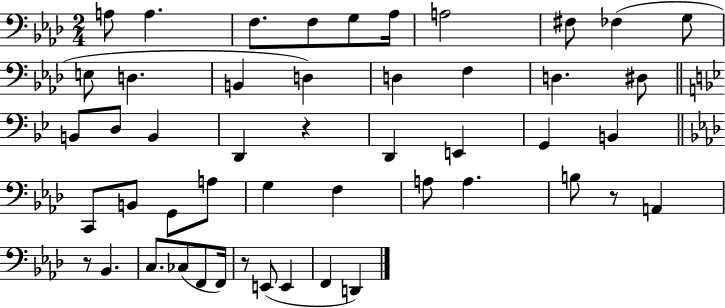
A3/e A3/q. F3/e. F3/e G3/e Ab3/s A3/h F#3/e Fb3/q G3/e E3/e D3/q. B2/q D3/q D3/q F3/q D3/q. D#3/e B2/e D3/e B2/q D2/q R/q D2/q E2/q G2/q B2/q C2/e B2/e G2/e A3/e G3/q F3/q A3/e A3/q. B3/e R/e A2/q R/e Bb2/q. C3/e. Cb3/e F2/e F2/s R/e E2/e E2/q F2/q D2/q